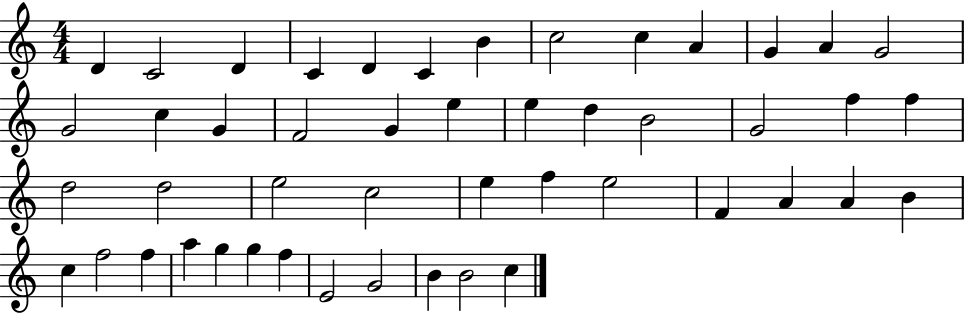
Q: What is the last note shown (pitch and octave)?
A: C5